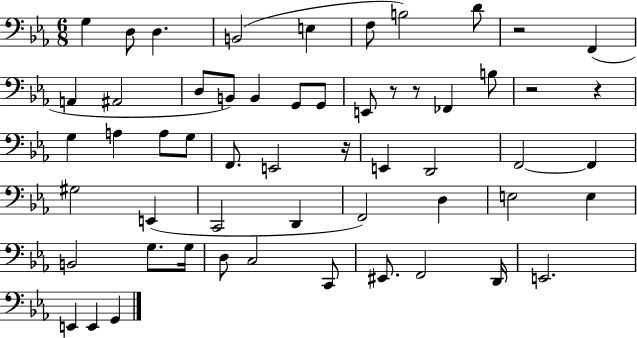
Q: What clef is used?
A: bass